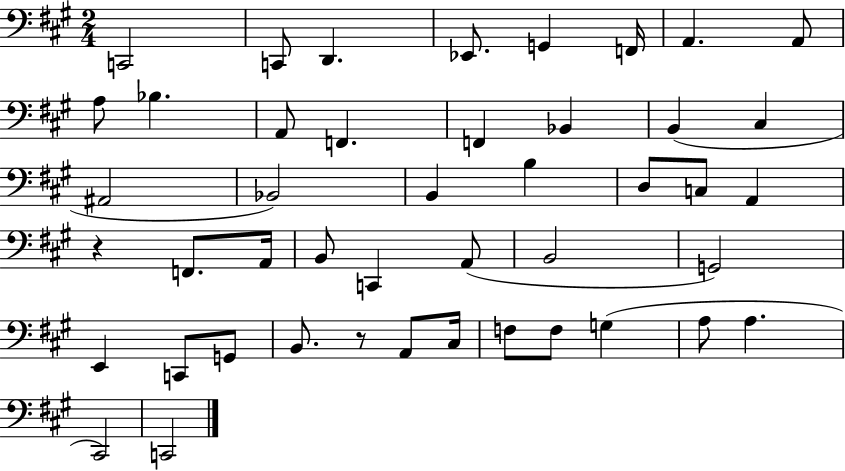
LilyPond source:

{
  \clef bass
  \numericTimeSignature
  \time 2/4
  \key a \major
  c,2 | c,8 d,4. | ees,8. g,4 f,16 | a,4. a,8 | \break a8 bes4. | a,8 f,4. | f,4 bes,4 | b,4( cis4 | \break ais,2 | bes,2) | b,4 b4 | d8 c8 a,4 | \break r4 f,8. a,16 | b,8 c,4 a,8( | b,2 | g,2) | \break e,4 c,8 g,8 | b,8. r8 a,8 cis16 | f8 f8 g4( | a8 a4. | \break cis,2) | c,2 | \bar "|."
}